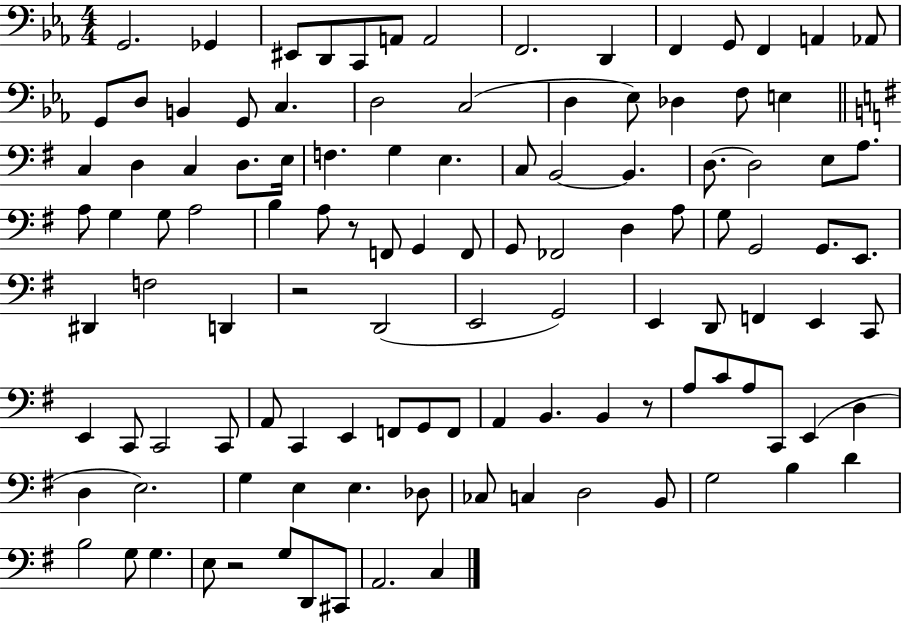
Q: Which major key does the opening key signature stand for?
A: Eb major